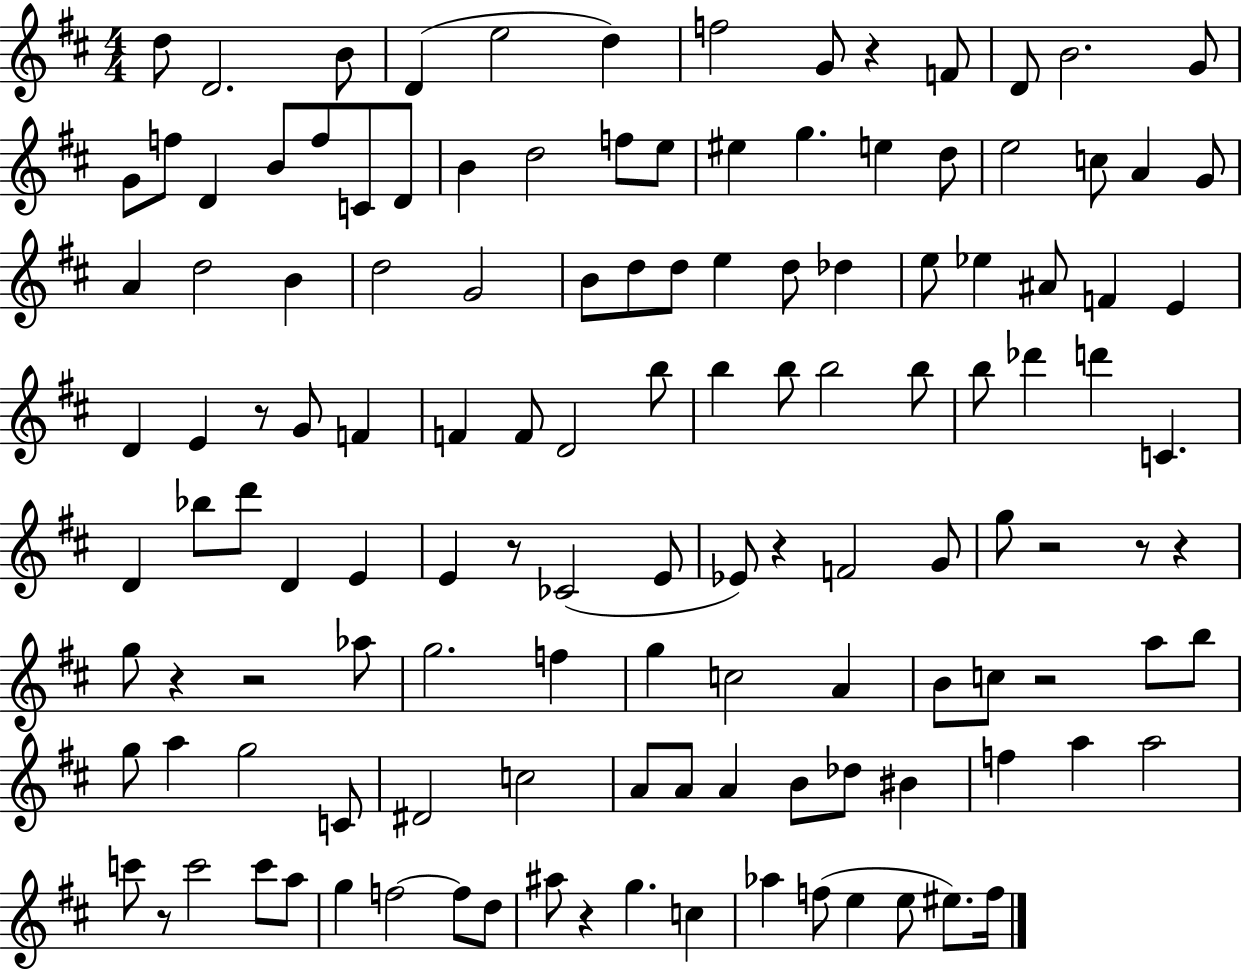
D5/e D4/h. B4/e D4/q E5/h D5/q F5/h G4/e R/q F4/e D4/e B4/h. G4/e G4/e F5/e D4/q B4/e F5/e C4/e D4/e B4/q D5/h F5/e E5/e E#5/q G5/q. E5/q D5/e E5/h C5/e A4/q G4/e A4/q D5/h B4/q D5/h G4/h B4/e D5/e D5/e E5/q D5/e Db5/q E5/e Eb5/q A#4/e F4/q E4/q D4/q E4/q R/e G4/e F4/q F4/q F4/e D4/h B5/e B5/q B5/e B5/h B5/e B5/e Db6/q D6/q C4/q. D4/q Bb5/e D6/e D4/q E4/q E4/q R/e Cb4/h E4/e Eb4/e R/q F4/h G4/e G5/e R/h R/e R/q G5/e R/q R/h Ab5/e G5/h. F5/q G5/q C5/h A4/q B4/e C5/e R/h A5/e B5/e G5/e A5/q G5/h C4/e D#4/h C5/h A4/e A4/e A4/q B4/e Db5/e B#4/q F5/q A5/q A5/h C6/e R/e C6/h C6/e A5/e G5/q F5/h F5/e D5/e A#5/e R/q G5/q. C5/q Ab5/q F5/e E5/q E5/e E#5/e. F5/s